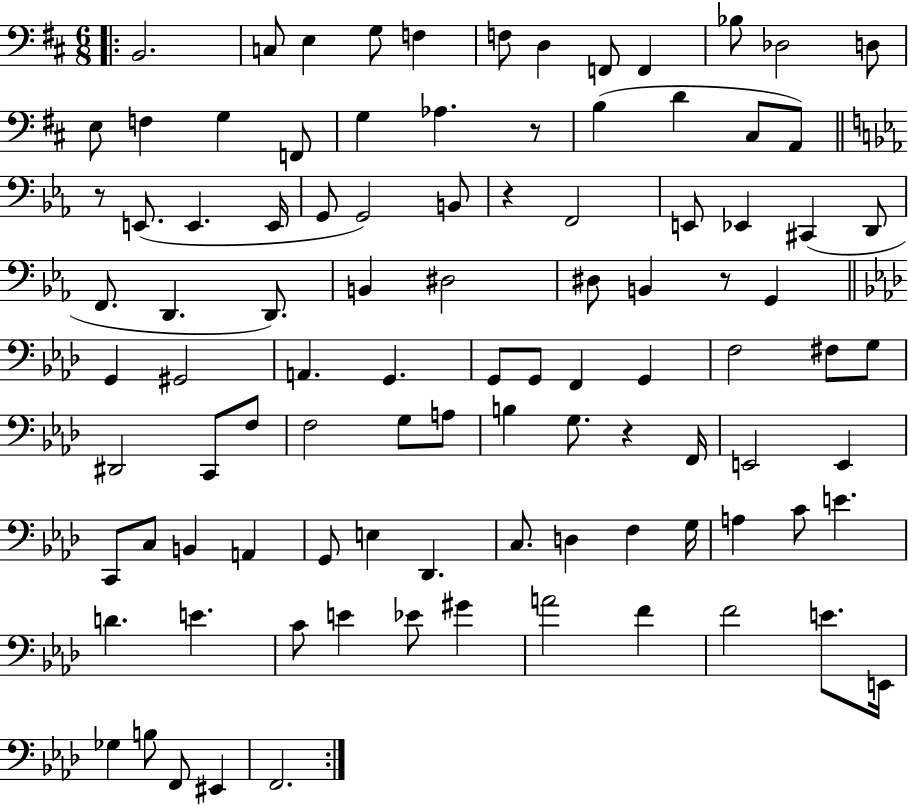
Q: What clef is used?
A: bass